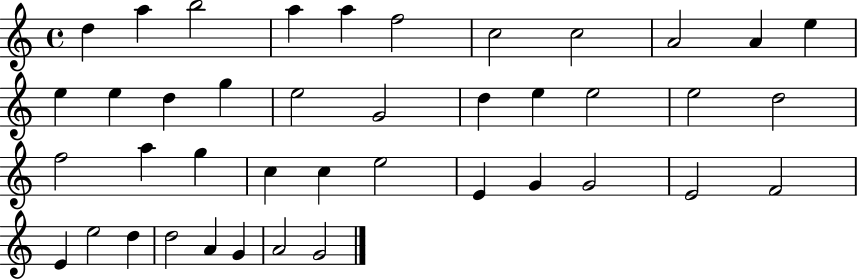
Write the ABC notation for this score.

X:1
T:
M:C
L:1/8
K:C
d2 a2 b4 | a2 a2 f4 | c4 c4 | A4 A2 e2 |
e2 e2 d2 g2 | e4 G4 | d2 e2 e4 | e4 d4 |
f4 a2 g2 | c2 c2 e4 | E2 G2 G4 | E4 F4 |
E2 e4 d2 | d4 A2 G2 | A4 G4 |]